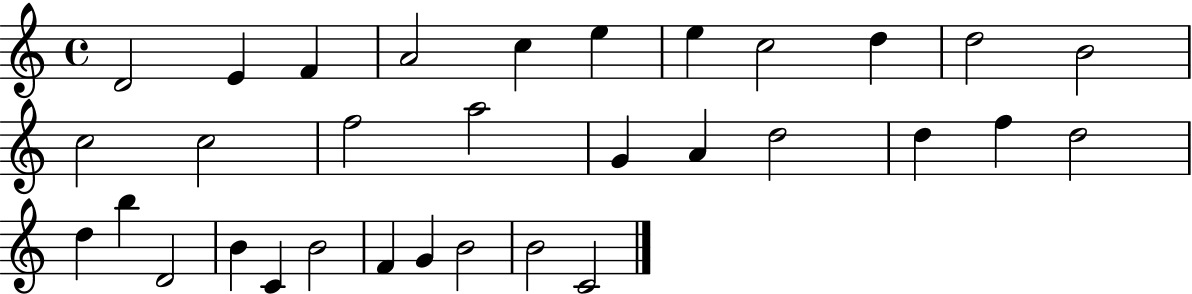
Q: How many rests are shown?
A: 0